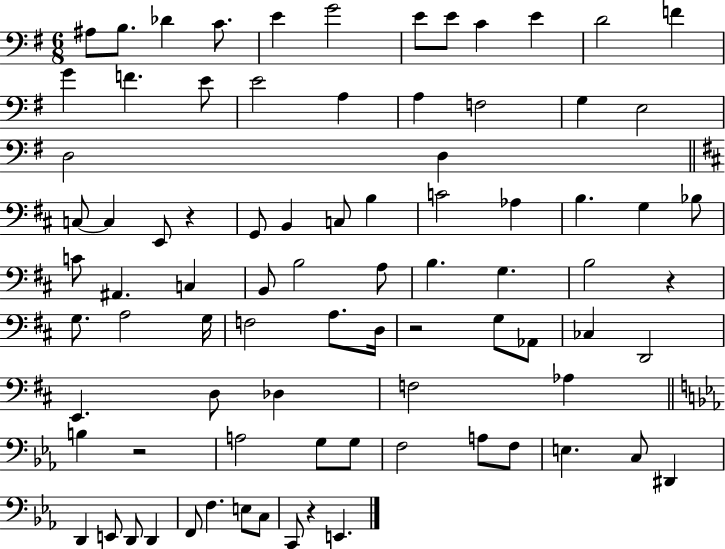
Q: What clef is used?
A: bass